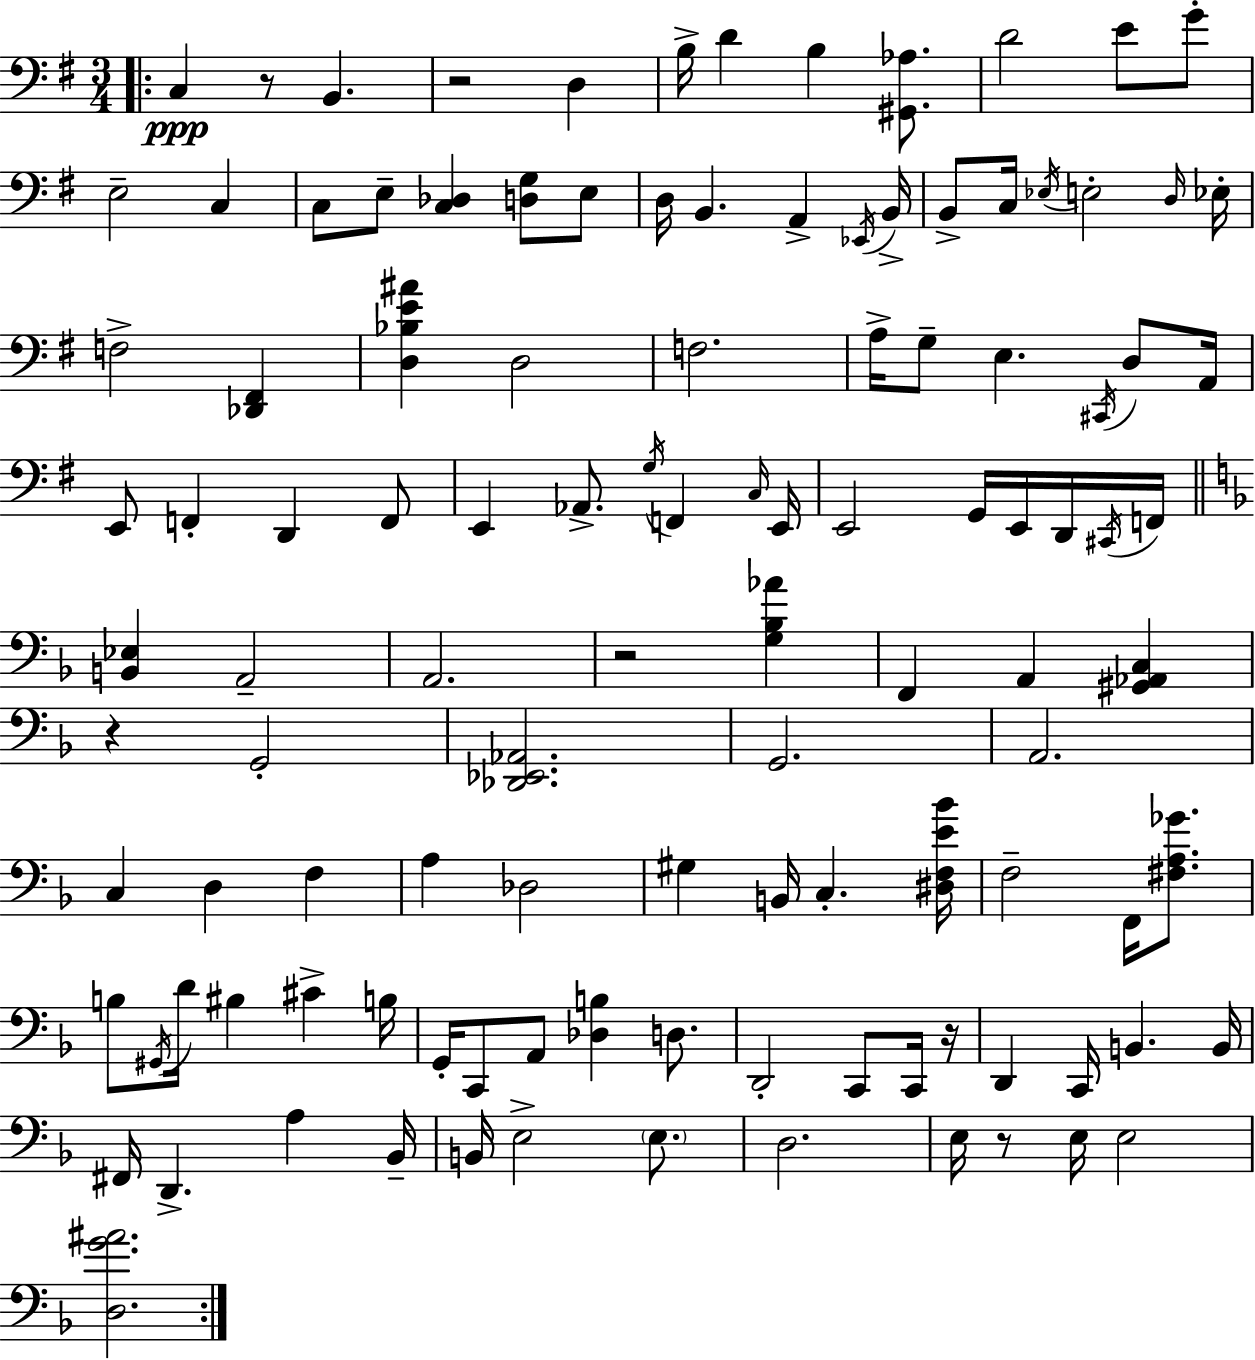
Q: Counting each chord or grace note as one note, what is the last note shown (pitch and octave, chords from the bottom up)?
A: [D3,G4,A#4]